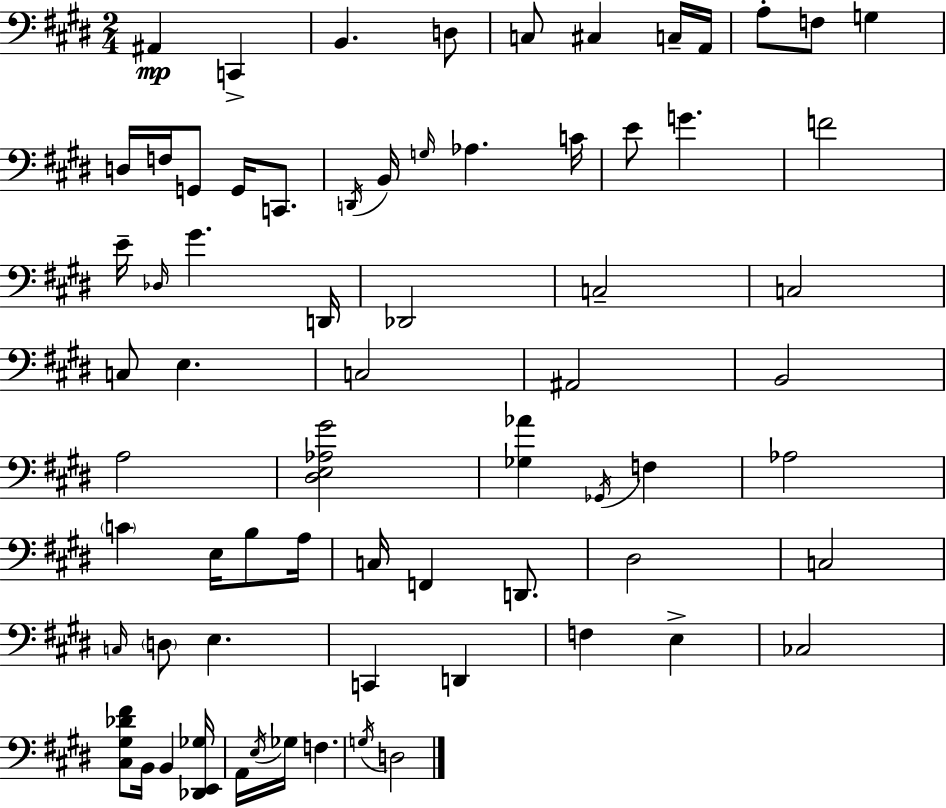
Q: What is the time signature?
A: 2/4